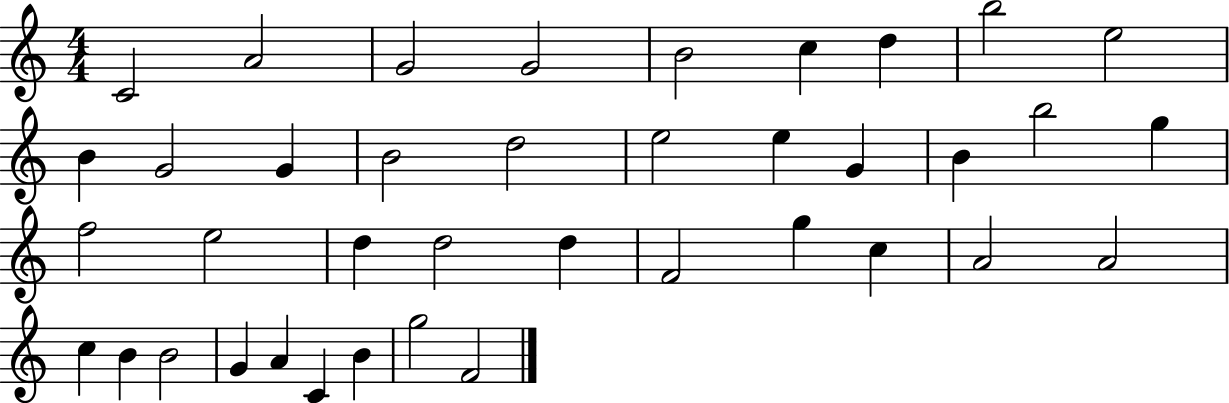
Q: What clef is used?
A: treble